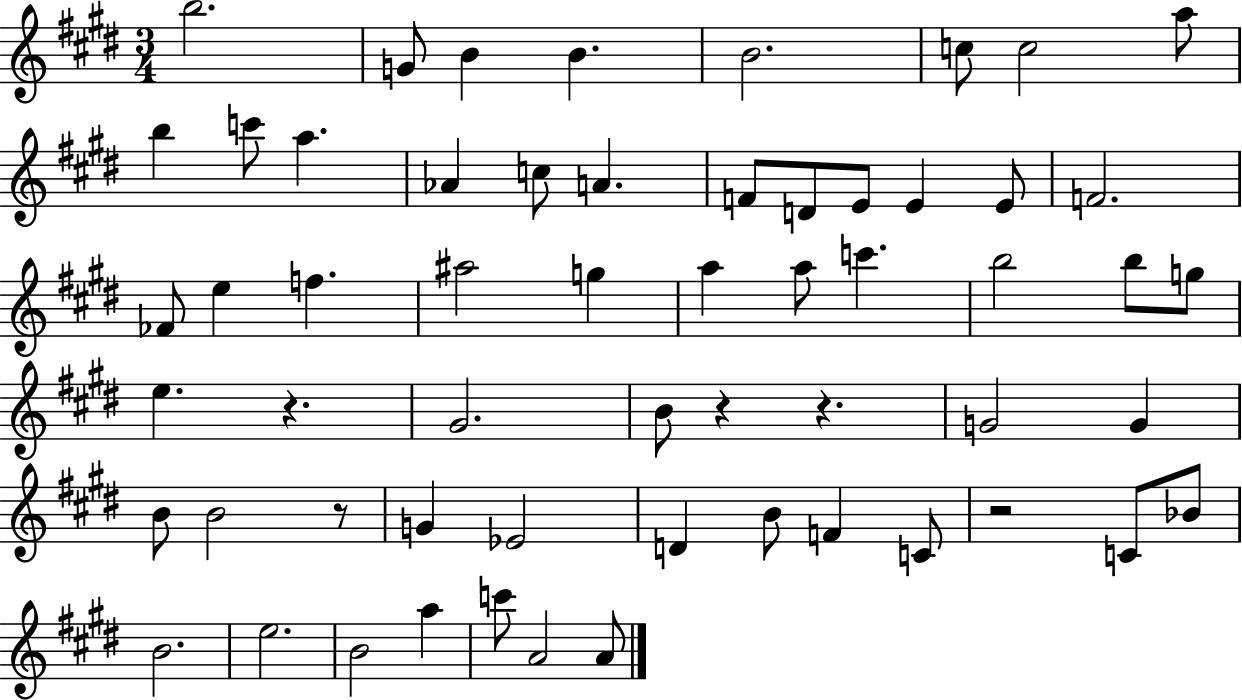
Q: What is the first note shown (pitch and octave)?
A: B5